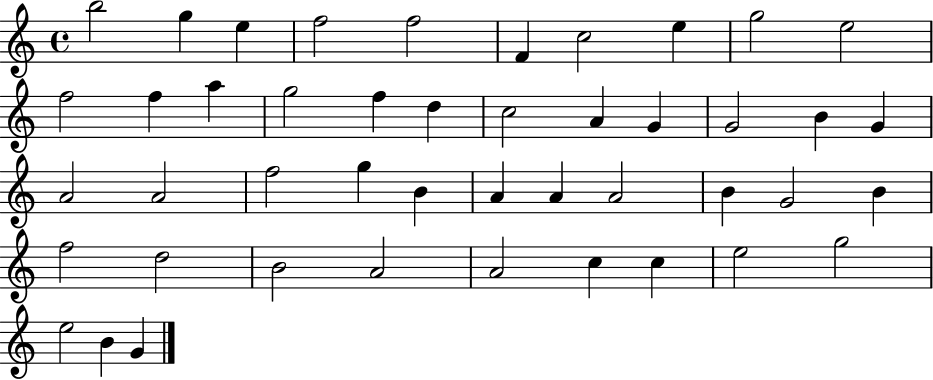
X:1
T:
M:C
L:1/8
K:C
b4 g2 e2 | f4 f4 | F2 c4 e2 | g4 e4 |
f4 f2 a2 | g4 f2 d2 | c4 A2 G2 | G4 B2 G2 |
A4 A4 | f4 g2 B2 | A2 A2 A4 | B2 G4 B2 |
f4 d4 | B4 A4 | A4 c2 c2 | e4 g4 |
e4 B2 G2 |]